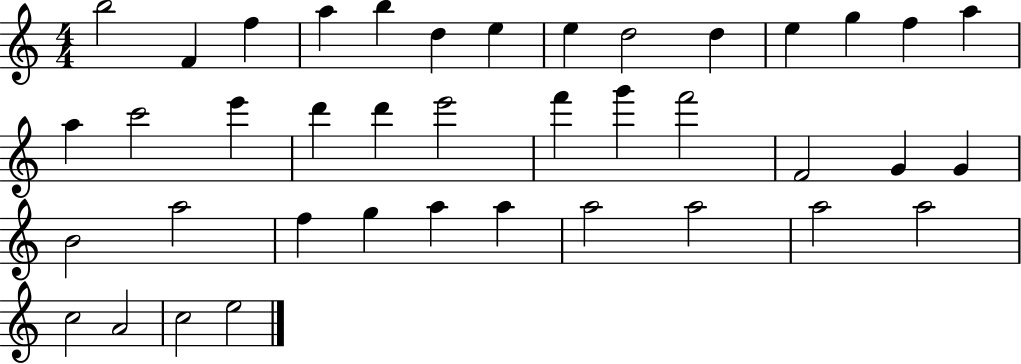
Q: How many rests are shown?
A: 0